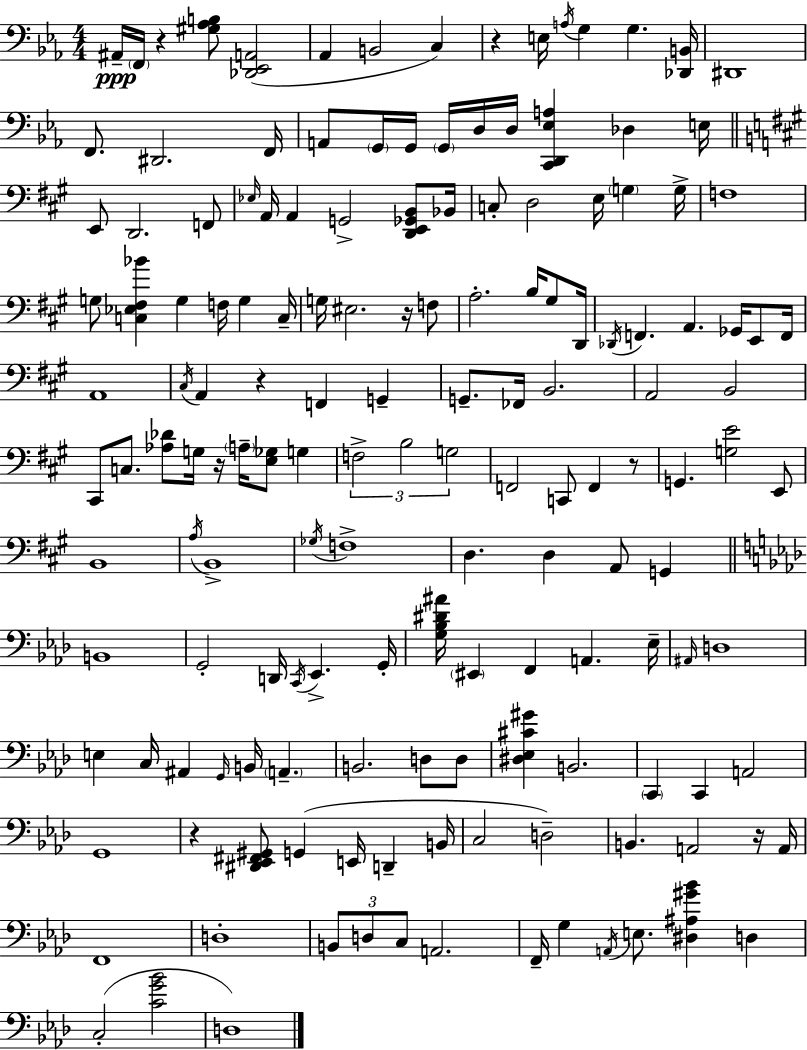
A#2/s F2/s R/q [G#3,Ab3,B3]/e [Db2,Eb2,A2]/h Ab2/q B2/h C3/q R/q E3/s {A3/s} G3/q G3/q. [Db2,B2]/s D#2/w F2/e. D#2/h. F2/s A2/e G2/s G2/s G2/s D3/s D3/s [C2,D2,Eb3,A3]/q Db3/q E3/s E2/e D2/h. F2/e {Eb3/s} A2/s A2/q G2/h [D2,E2,Gb2,B2]/e Bb2/s C3/e D3/h E3/s G3/q G3/s F3/w G3/e [C3,Eb3,F#3,Bb4]/q G3/q F3/s G3/q C3/s G3/s E#3/h. R/s F3/e A3/h. B3/s G#3/e D2/s {Db2/s} F2/q. A2/q. Gb2/s E2/e F2/s A2/w {C#3/s} A2/q R/q F2/q G2/q G2/e. Fb2/s B2/h. A2/h B2/h C#2/e C3/e. [Ab3,Db4]/e G3/s R/s A3/s [E3,Gb3]/e G3/q 3(F3/h B3/h G3/h) F2/h C2/e F2/q R/e G2/q. [G3,E4]/h E2/e B2/w {A3/s} B2/w {Gb3/s} F3/w D3/q. D3/q A2/e G2/q B2/w G2/h D2/s {C2/s} Eb2/q. G2/s [G3,Bb3,D#4,A#4]/s E#2/q F2/q A2/q. Eb3/s {A#2/s} D3/w E3/q C3/s A#2/q {G2/s} B2/s A2/q. B2/h. D3/e D3/e [D#3,Eb3,C#4,G#4]/q B2/h. C2/q C2/q A2/h G2/w R/q [D#2,Eb2,F#2,G#2]/e G2/q E2/s D2/q B2/s C3/h D3/h B2/q. A2/h R/s A2/s F2/w D3/w 3(B2/e D3/e C3/e) A2/h. F2/s G3/q {A2/s} E3/e. [D#3,A#3,G#4,Bb4]/q D3/q C3/h [C4,G4,Bb4]/h D3/w